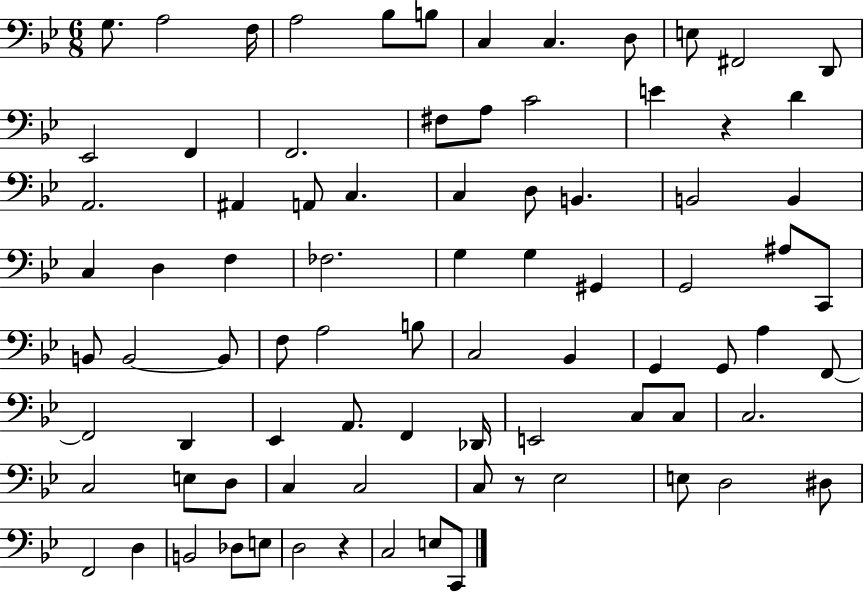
X:1
T:
M:6/8
L:1/8
K:Bb clef=bass
G,3/2 A,4 F,/2 | A,4 B, =B, | C,2 C,3 D, | =E, ^F,,4 D,, |
E,,4 F,,2 | F,,6 | ^F, A, C4 | =E2 z2 D2 |
A,,6 | ^A,,2 =A,, C,3 | C,2 D, =B,,3 | =B,,4 =B,,2 |
C,2 D,2 F,2 | _F,6 | G,2 G,2 ^G,,2 | G,,4 ^A, C,, |
=B,, =B,,4- =B,, | F, A,4 =B, | C,4 B,,2 | G,,2 G,, A,2 F,,- |
F,,4 D,,2 | E,,2 A,,3/2 F,,2 _D,,/2 | =E,,4 C, C, | C,6 |
C,4 =E, D, | C,2 C,4 | C, z E,4 | =E, D,4 ^D, |
F,,4 D,2 | =B,,4 _D, =E, | D,4 z2 | C,4 =E, C,, |]